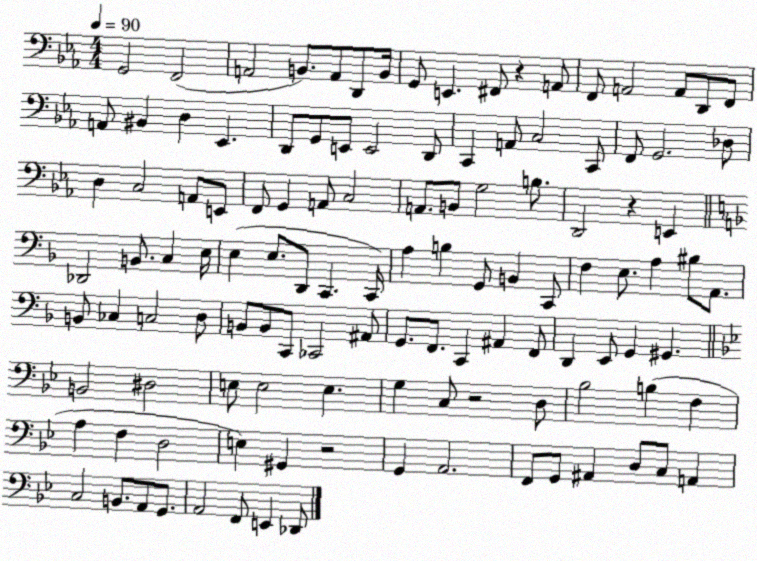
X:1
T:
M:4/4
L:1/8
Q:1/4=90
K:Eb clef=bass
G,,4 (F,,4 | =A,,4 =B,,3/2) =A,, D,, =B,,/2 | G,, =E,,3 ^F,, z2 =A,, | F,, =A,,4 =A,, D,, F,, |
=A,, ^B,,2 D,2 E,,3 | D,, G,, =E,, =E,,4 D,, | C,,2 =A,, C,4 C,, | F,, G,,6 _D, |
D,2 C,4 =A,, =E,, | F,, G,,2 =A,, C,4 | =A,,3/2 =B,, G,4 =B,3/2 | D,,4 z2 =E,,2 ||
K:F clef=bass
_D,,4 =B,,3/2 C,2 E,/2 | (E,2 E,3/2 D,, C,,3 C,,/2) | A,2 =B,2 G,, =B,,2 C,, | F,2 E,3/2 A,2 ^B, A,,3/2 |
=B,, _C,2 =C,4 D, | =B,, =B,, C,, _C,,4 ^A,, | G,,3/2 F,,3/2 C,,2 ^A,,2 F,, | D,,2 E,, G,,2 ^G,,3 ||
K:Bb clef=bass
=B,,4 ^D,4 | =E, =E,4 =E,3 | G,2 C, z4 D, | B,4 (=B,2 F,2 |
A,2 F,2 D,4 | =E,2) ^G,,2 z4 | G,,2 A,,6 | F,, G,, ^A,,2 D, C, =A,,2 |
C,4 =B,,3/2 A,, G,,3/2 | A,,4 F,, =E,,2 _D,, |]